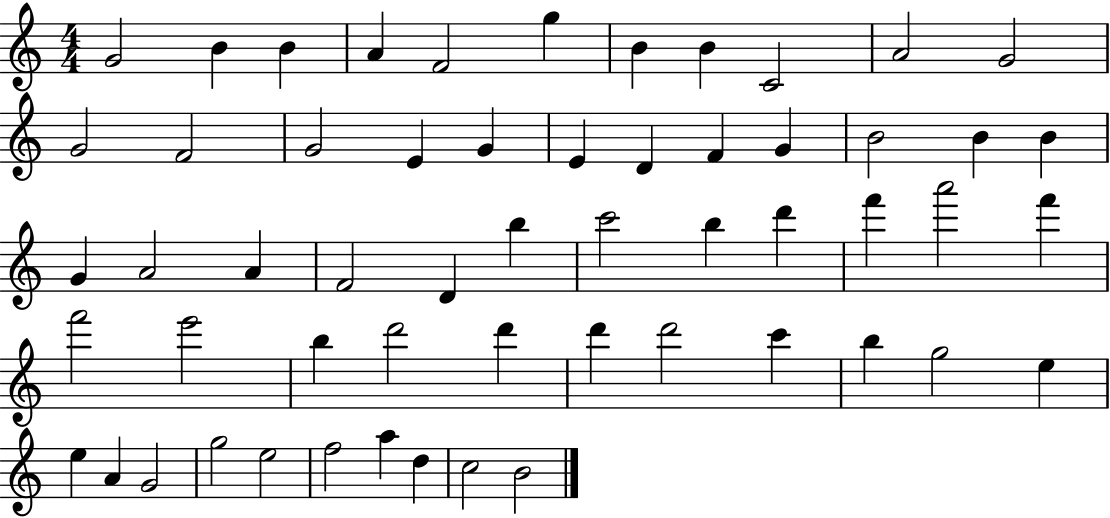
G4/h B4/q B4/q A4/q F4/h G5/q B4/q B4/q C4/h A4/h G4/h G4/h F4/h G4/h E4/q G4/q E4/q D4/q F4/q G4/q B4/h B4/q B4/q G4/q A4/h A4/q F4/h D4/q B5/q C6/h B5/q D6/q F6/q A6/h F6/q F6/h E6/h B5/q D6/h D6/q D6/q D6/h C6/q B5/q G5/h E5/q E5/q A4/q G4/h G5/h E5/h F5/h A5/q D5/q C5/h B4/h